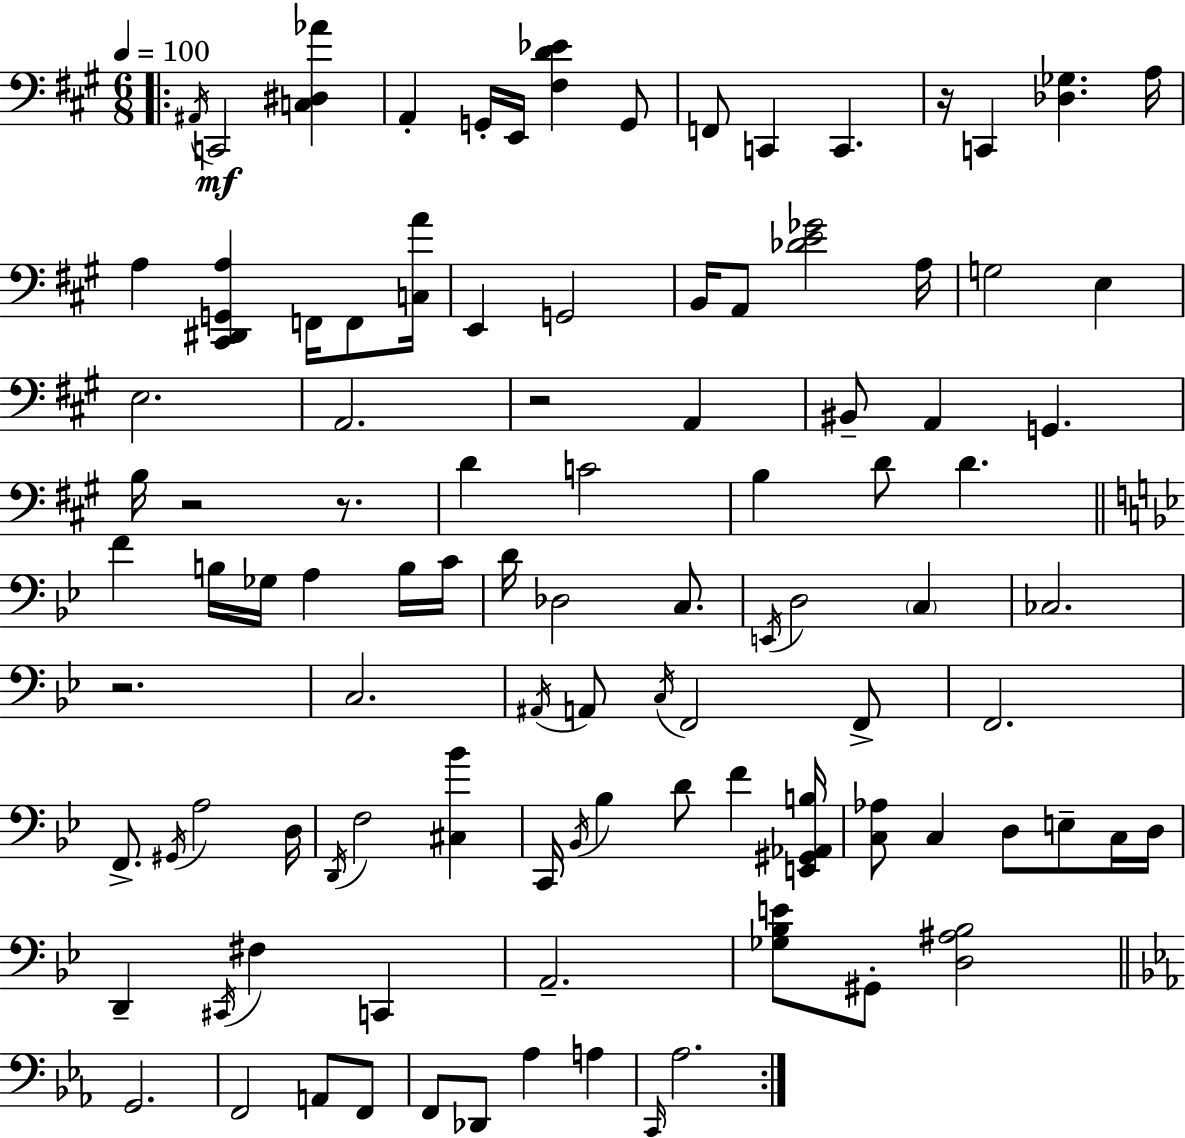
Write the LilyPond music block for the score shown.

{
  \clef bass
  \numericTimeSignature
  \time 6/8
  \key a \major
  \tempo 4 = 100
  \repeat volta 2 { \bar ".|:" \acciaccatura { ais,16 }\mf c,2 <c dis aes'>4 | a,4-. g,16-. e,16 <fis d' ees'>4 g,8 | f,8 c,4 c,4. | r16 c,4 <des ges>4. a16 | \break a4 <cis, dis, g, a>4 f,16 f,8 <c a'>16 | e,4 g,2 | b,16 a,8 <des' e' ges'>2 a16 | g2 e4 | \break e2. | a,2. | r2 a,4 | bis,8-- a,4 g,4. | \break b16 r2 r8. | d'4 c'2 | b4 d'8 d'4. | \bar "||" \break \key bes \major f'4 b16 ges16 a4 b16 c'16 | d'16 des2 c8. | \acciaccatura { e,16 } d2 \parenthesize c4 | ces2. | \break r2. | c2. | \acciaccatura { ais,16 } a,8 \acciaccatura { c16 } f,2 f,8-> | f,2. | \break f,8.-> \acciaccatura { gis,16 } a2 d16 | \acciaccatura { d,16 } f2 <cis bes'>4 | c,16 \acciaccatura { bes,16 } bes4 d'8 f'4 <e, gis, aes, b>16 | <c aes>8 c4 d8 e8-- c16 d16 | \break d,4-- \acciaccatura { cis,16 } fis4 c,4 | a,2.-- | <ges bes e'>8 gis,8-. <d ais bes>2 | \bar "||" \break \key c \minor g,2. | f,2 a,8 f,8 | f,8 des,8 aes4 a4 | \grace { c,16 } aes2. | \break }
}